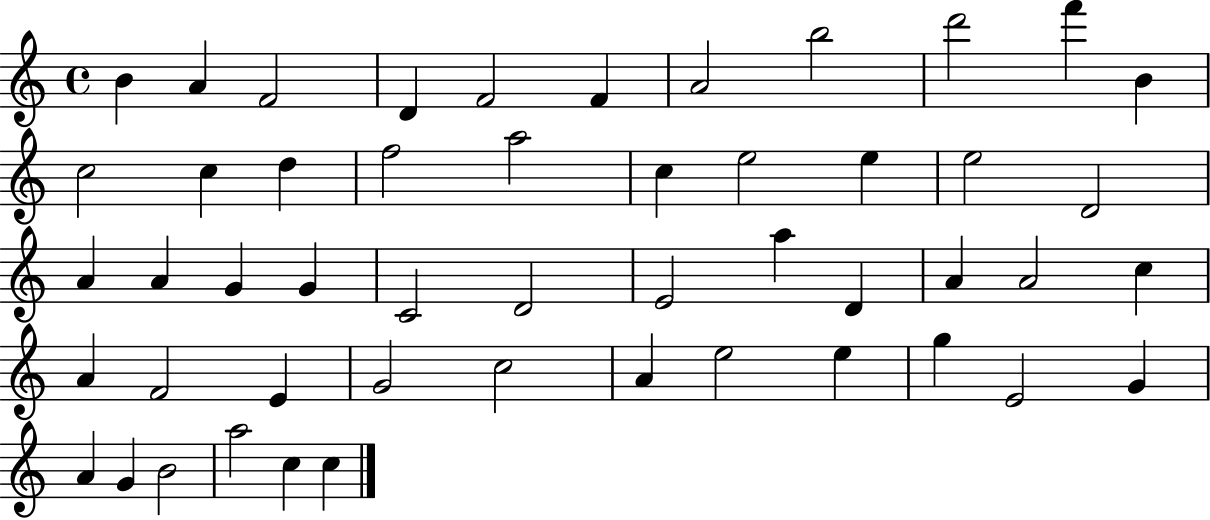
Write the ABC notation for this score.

X:1
T:
M:C
L:1/8
K:C
B2 A2 F4 | D2 F4 F2 | A4 b4 | d'4 f'2 B2 |
c4 c2 d2 | f4 a4 | c2 e4 e2 | e4 D4 |
A2 A2 G2 G2 | C4 D4 | E4 a2 D2 | A2 A4 c2 |
A2 F4 E2 | G4 c4 | A2 e4 e2 | g2 E4 G2 |
A2 G2 B4 | a4 c2 c2 |]